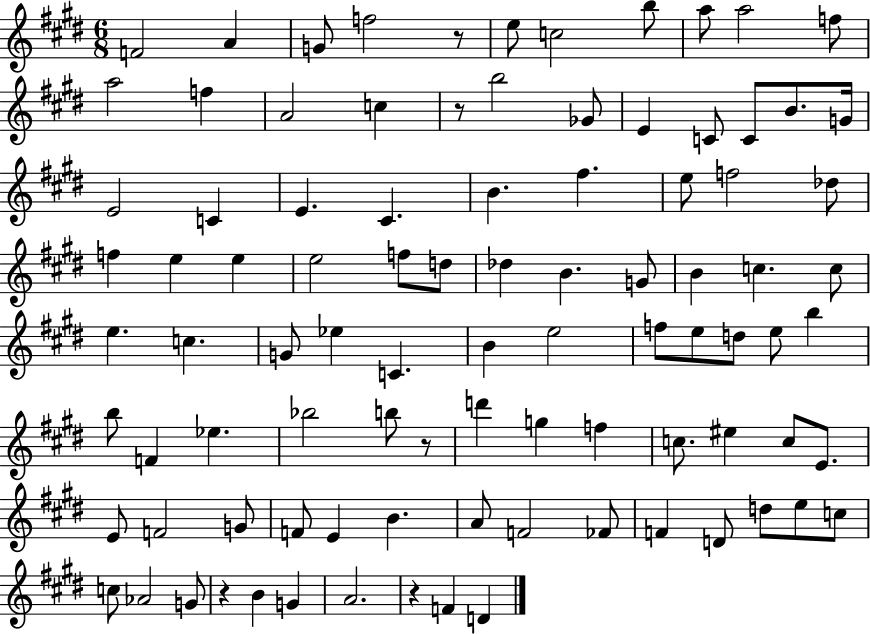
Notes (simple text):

F4/h A4/q G4/e F5/h R/e E5/e C5/h B5/e A5/e A5/h F5/e A5/h F5/q A4/h C5/q R/e B5/h Gb4/e E4/q C4/e C4/e B4/e. G4/s E4/h C4/q E4/q. C#4/q. B4/q. F#5/q. E5/e F5/h Db5/e F5/q E5/q E5/q E5/h F5/e D5/e Db5/q B4/q. G4/e B4/q C5/q. C5/e E5/q. C5/q. G4/e Eb5/q C4/q. B4/q E5/h F5/e E5/e D5/e E5/e B5/q B5/e F4/q Eb5/q. Bb5/h B5/e R/e D6/q G5/q F5/q C5/e. E#5/q C5/e E4/e. E4/e F4/h G4/e F4/e E4/q B4/q. A4/e F4/h Fb4/e F4/q D4/e D5/e E5/e C5/e C5/e Ab4/h G4/e R/q B4/q G4/q A4/h. R/q F4/q D4/q